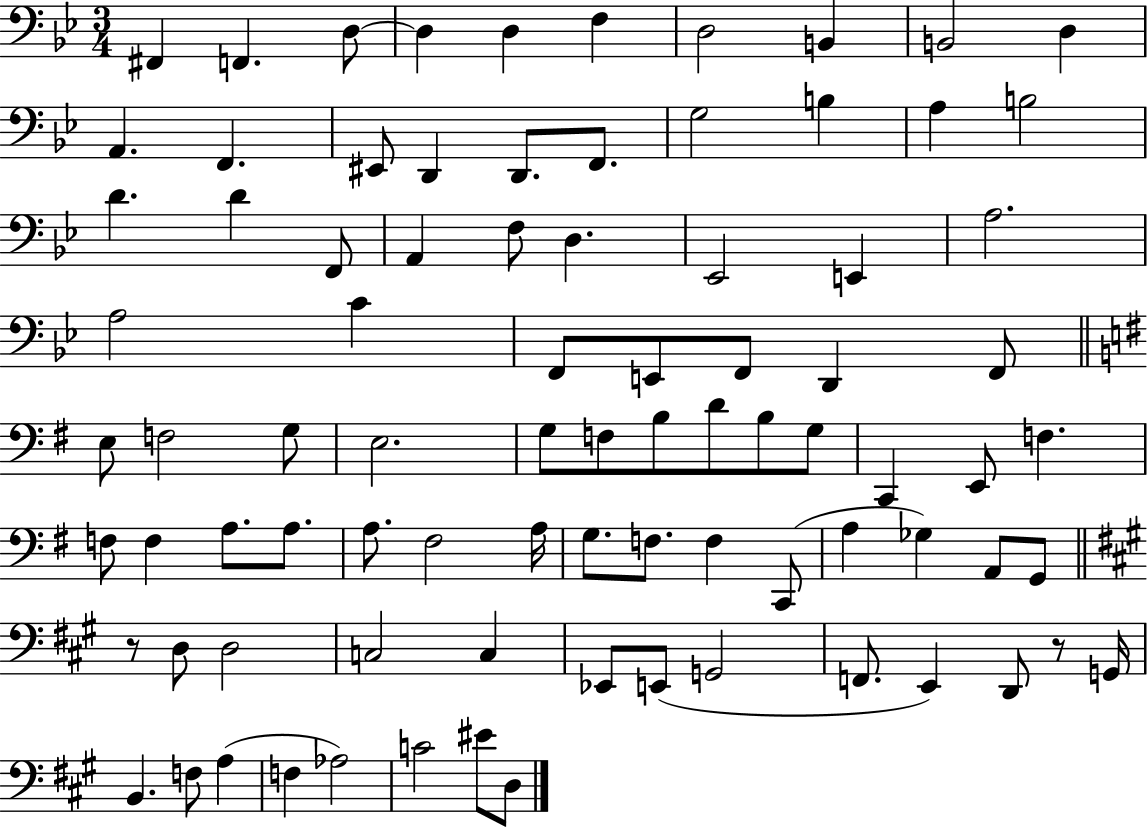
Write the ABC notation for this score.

X:1
T:
M:3/4
L:1/8
K:Bb clef=bass
^F,,2 =F,,3 D,- | D,2 D,2 F,2 | D,4 =B,,2 | =B,,4 D,2 |
A,,3 F,,3 | ^E,, D,,2 D,,3/2 F,,3/2 | G,4 =B,2 | A,2 =B,4 |
D3 D2 F,, | A,,2 F, D,3 | E,,4 =E,,2 | A,6 |
A,4 C2 | F,, =E,, F,, D,,2 F,, ||
K:G clef=bass
E, =F,4 G, | E,6 | G, =F, B, D B, G, | C,,2 E,, =F,3 |
=F, =F,2 A,3/2 A,3/2 | A,3/2 F,4 A,/2 | G,3/2 =F,3/2 =F,2 (C,, | A,2 _G,2) A,, =G,, ||
K:A clef=bass
z D, D,4 | =C,4 =C,2 | _E,, (=E,, =G,,4 | =F,,3/2 E,,2) D,, z =G,,/2 |
B,,3 =F, (A,2 | =F,2 _A,4) | =C4 ^E D, |]